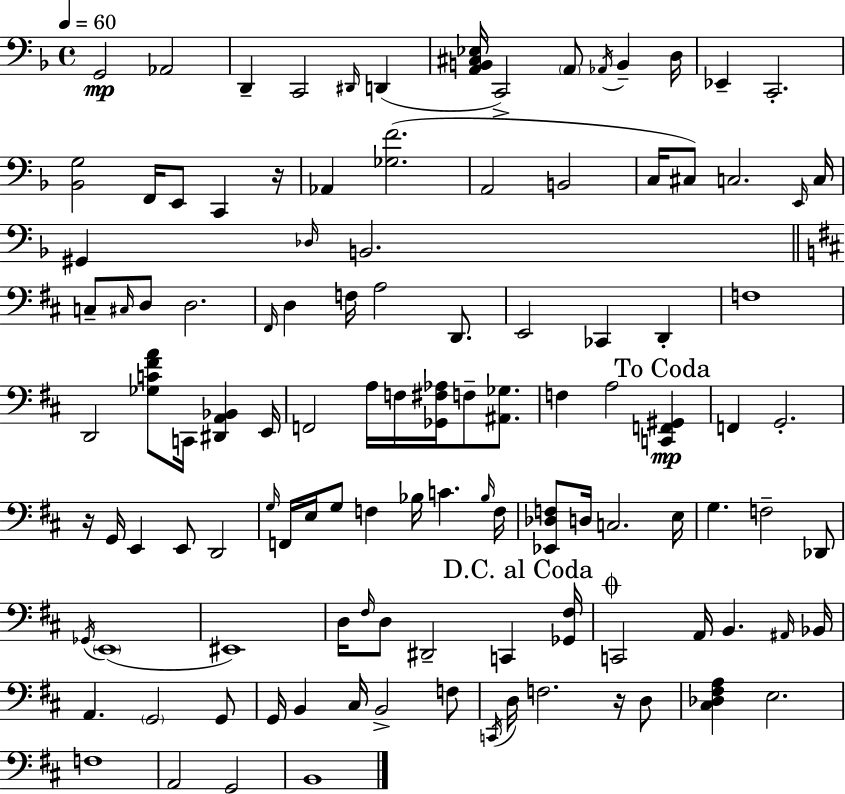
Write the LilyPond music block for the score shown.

{
  \clef bass
  \time 4/4
  \defaultTimeSignature
  \key f \major
  \tempo 4 = 60
  g,2\mp aes,2 | d,4-- c,2 \grace { dis,16 } d,4( | <a, b, cis ees>16 c,2->) \parenthesize a,8 \acciaccatura { aes,16 } b,4-- d16 | ees,4-- c,2.-. | \break <bes, g>2 f,16 e,8 c,4 r16 | aes,4 <ges f'>2.( | a,2 b,2 | c16 cis8) c2. \grace { e,16 } c16 | \break gis,4 \grace { des16 } b,2. | \bar "||" \break \key b \minor c8-- \grace { cis16 } d8 d2. | \grace { fis,16 } d4 f16 a2 d,8. | e,2 ces,4 d,4-. | f1 | \break d,2 <ges c' fis' a'>8 c,16 <dis, a, bes,>4 e,16 | f,2 a16 f16 <ges, fis aes>16 f8-- <ais, ges>8. | f4 a2 <c, f, gis,>4\mp | \once \override Score.RehearsalMark.break-visibility = #begin-of-line-invisible \once \override Score.RehearsalMark.self-alignment-X = #RIGHT \mark "To Coda" f,4 g,2.-. | \break r16 g,16 e,4 e,8 d,2 | \grace { g16 } f,16 e16 g8 f4 bes16 c'4. \grace { bes16 } f16 | <ees, des f>8 d16 c2. e16 | g4. f2-- des,8 | \break \acciaccatura { ges,16 }( \parenthesize e,1 | eis,1) | d16 \grace { fis16 } d8 dis,2-- c,4 <ges, fis>16 | \once \override Score.RehearsalMark.break-visibility = #begin-of-line-invisible \once \override Score.RehearsalMark.self-alignment-X = #RIGHT \mark "D.C. al Coda" <>^\markup { \musicglyph "scripts.coda" } c,2 a,16 b,4. \grace { ais,16 } bes,16 | \break a,4. \parenthesize g,2 g,8 | g,16 b,4 cis16 b,2-> f8 | \acciaccatura { c,16 } d16 f2. r16 d8 | <cis des fis a>4 e2. | \break f1 | a,2 g,2 | b,1 | \bar "|."
}